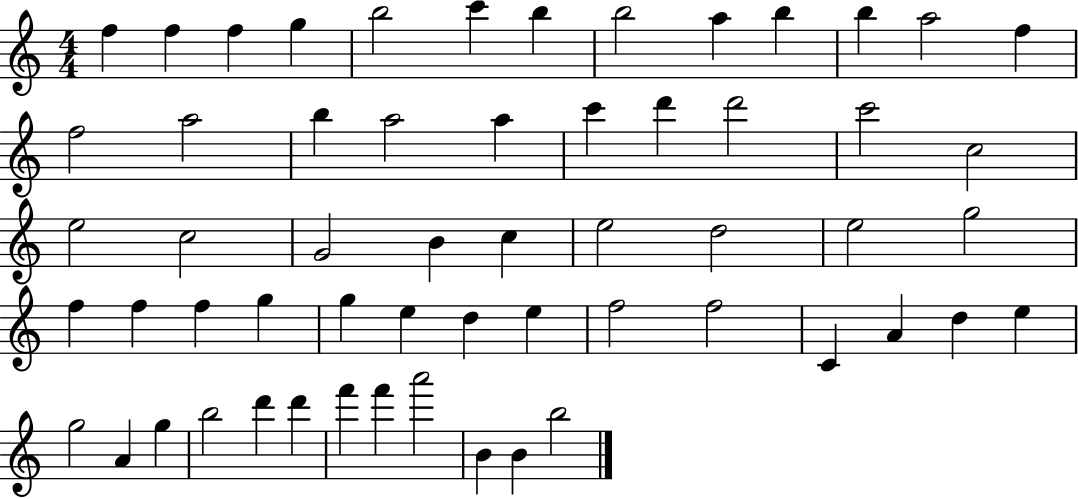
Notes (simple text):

F5/q F5/q F5/q G5/q B5/h C6/q B5/q B5/h A5/q B5/q B5/q A5/h F5/q F5/h A5/h B5/q A5/h A5/q C6/q D6/q D6/h C6/h C5/h E5/h C5/h G4/h B4/q C5/q E5/h D5/h E5/h G5/h F5/q F5/q F5/q G5/q G5/q E5/q D5/q E5/q F5/h F5/h C4/q A4/q D5/q E5/q G5/h A4/q G5/q B5/h D6/q D6/q F6/q F6/q A6/h B4/q B4/q B5/h